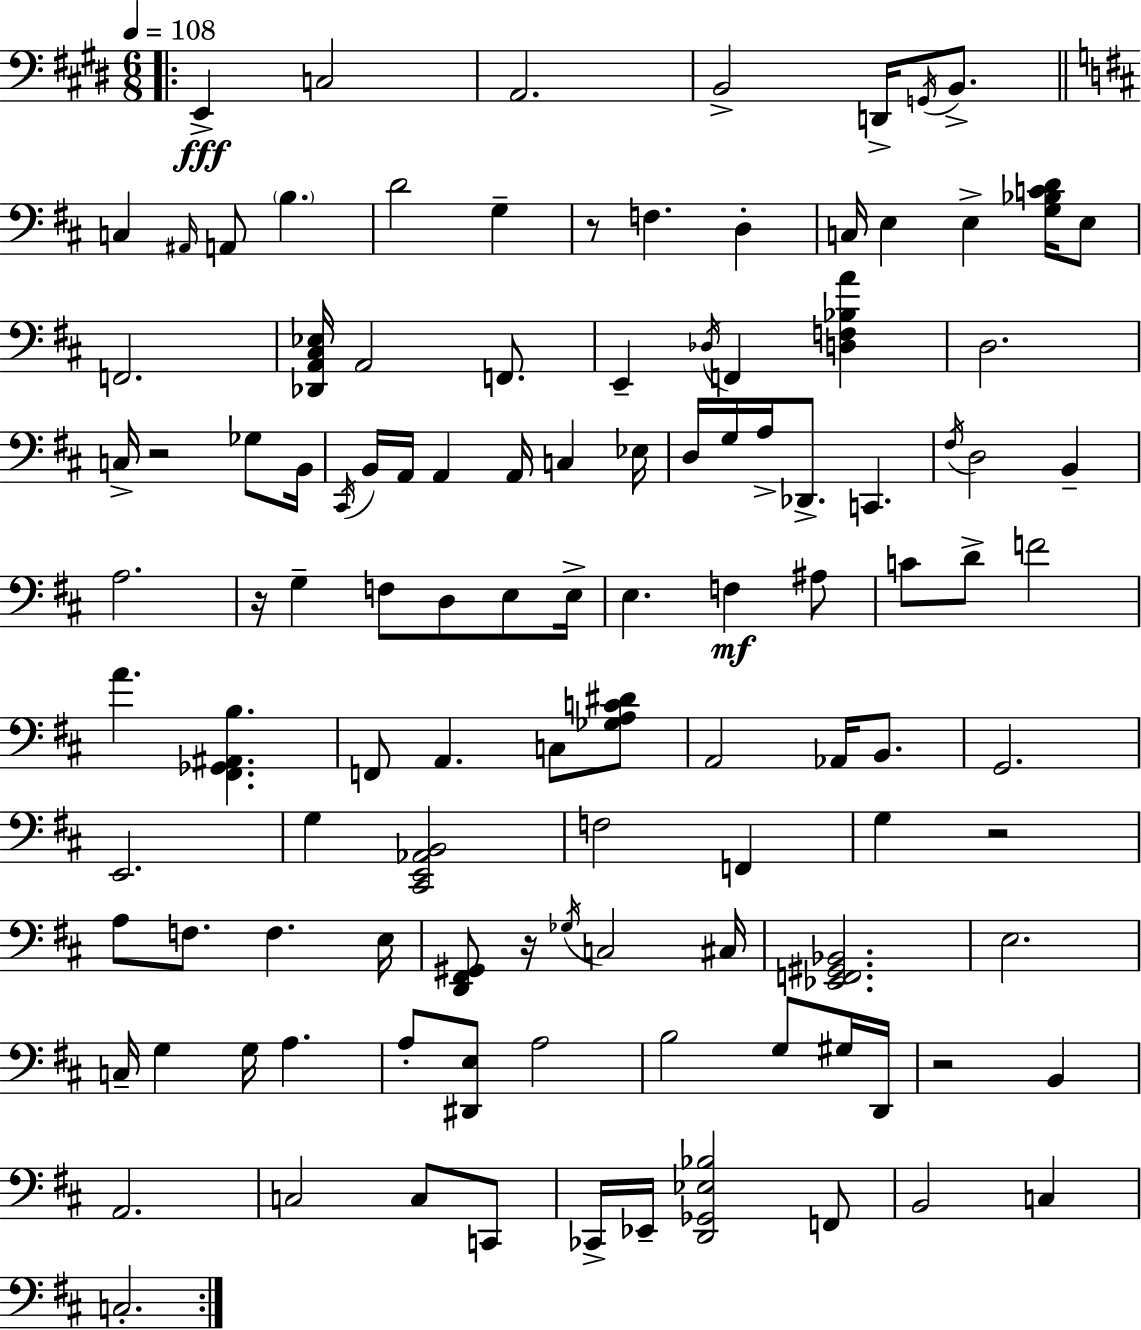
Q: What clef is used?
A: bass